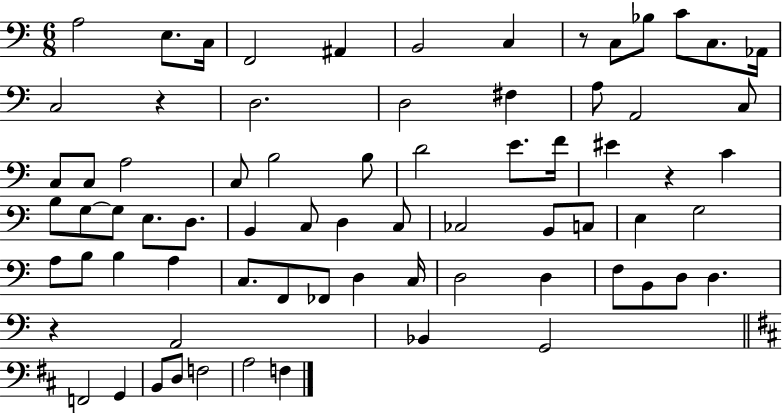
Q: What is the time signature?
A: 6/8